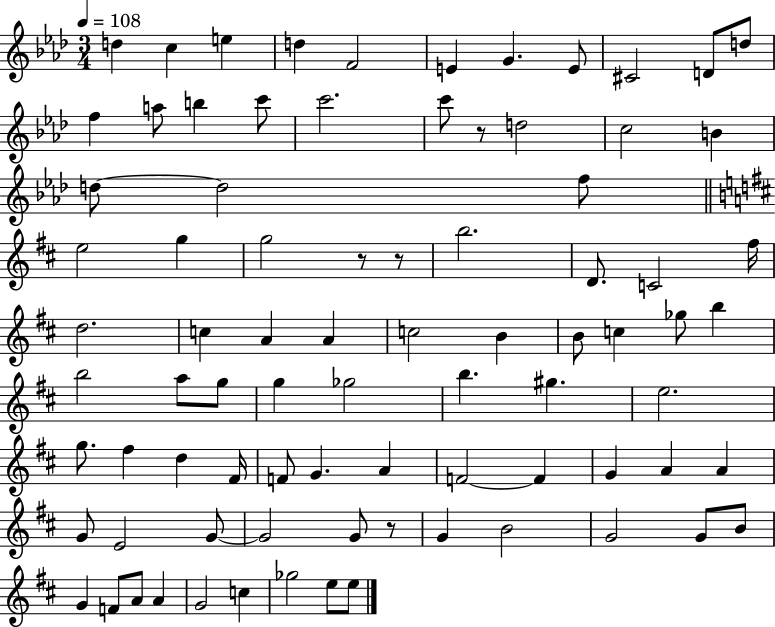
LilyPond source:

{
  \clef treble
  \numericTimeSignature
  \time 3/4
  \key aes \major
  \tempo 4 = 108
  d''4 c''4 e''4 | d''4 f'2 | e'4 g'4. e'8 | cis'2 d'8 d''8 | \break f''4 a''8 b''4 c'''8 | c'''2. | c'''8 r8 d''2 | c''2 b'4 | \break d''8~ d''2 f''8 | \bar "||" \break \key d \major e''2 g''4 | g''2 r8 r8 | b''2. | d'8. c'2 fis''16 | \break d''2. | c''4 a'4 a'4 | c''2 b'4 | b'8 c''4 ges''8 b''4 | \break b''2 a''8 g''8 | g''4 ges''2 | b''4. gis''4. | e''2. | \break g''8. fis''4 d''4 fis'16 | f'8 g'4. a'4 | f'2~ f'4 | g'4 a'4 a'4 | \break g'8 e'2 g'8~ | g'2 g'8 r8 | g'4 b'2 | g'2 g'8 b'8 | \break g'4 f'8 a'8 a'4 | g'2 c''4 | ges''2 e''8 e''8 | \bar "|."
}